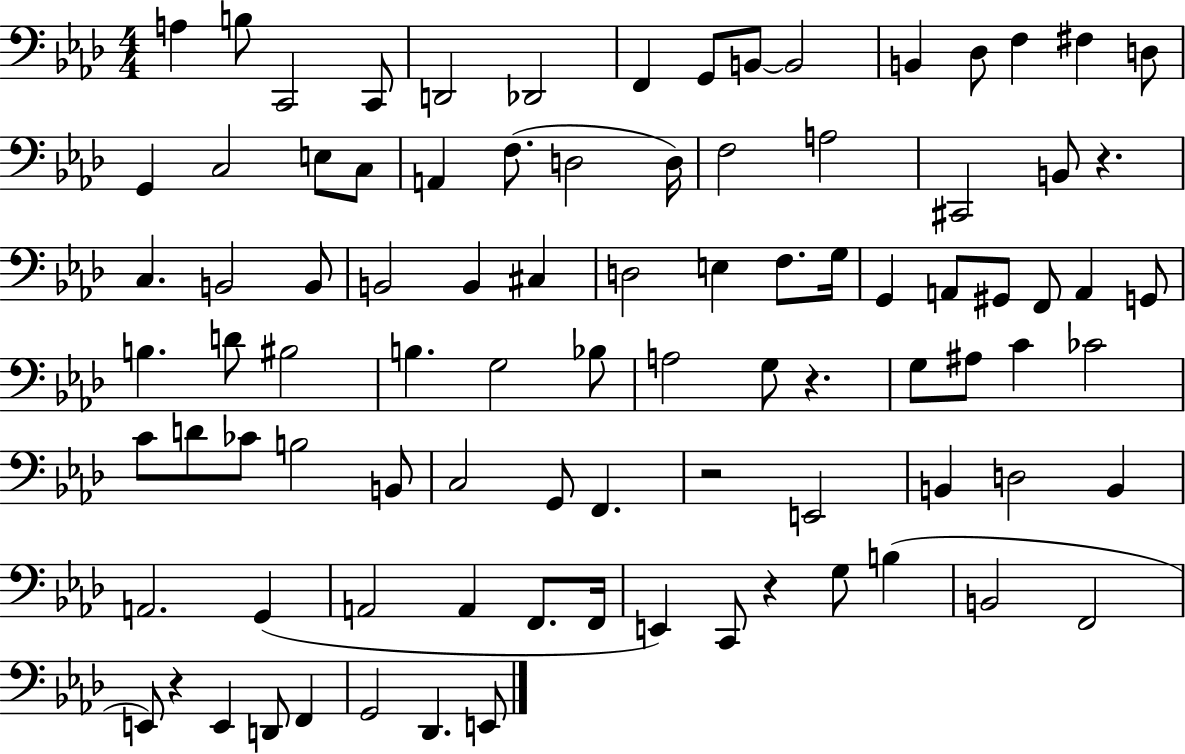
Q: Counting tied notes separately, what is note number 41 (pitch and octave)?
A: F2